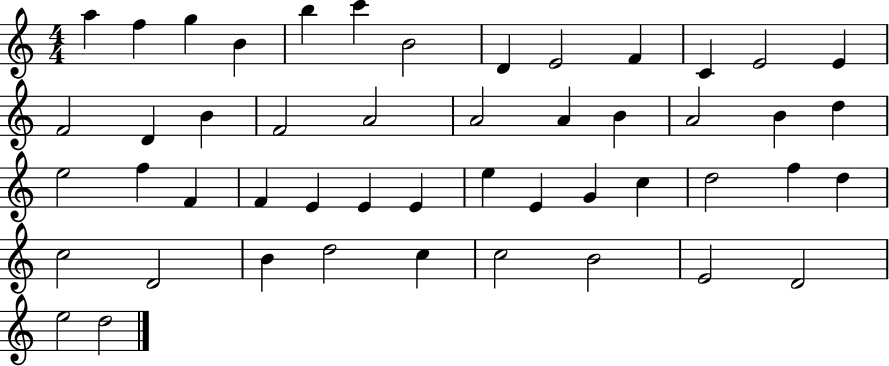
{
  \clef treble
  \numericTimeSignature
  \time 4/4
  \key c \major
  a''4 f''4 g''4 b'4 | b''4 c'''4 b'2 | d'4 e'2 f'4 | c'4 e'2 e'4 | \break f'2 d'4 b'4 | f'2 a'2 | a'2 a'4 b'4 | a'2 b'4 d''4 | \break e''2 f''4 f'4 | f'4 e'4 e'4 e'4 | e''4 e'4 g'4 c''4 | d''2 f''4 d''4 | \break c''2 d'2 | b'4 d''2 c''4 | c''2 b'2 | e'2 d'2 | \break e''2 d''2 | \bar "|."
}